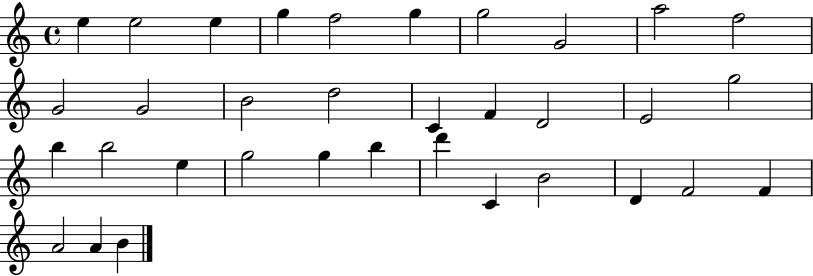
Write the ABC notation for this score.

X:1
T:
M:C
L:1/8
K:C
e2 e4 e2 | g2 f4 g2 | g4 G4 | a4 f4 |
G4 G4 | B4 d4 | C2 F2 D4 | E4 g4 |
b2 b4 e2 | g4 g2 b2 | d'2 C2 B4 | D2 F4 F2 |
A4 A2 B2 |]